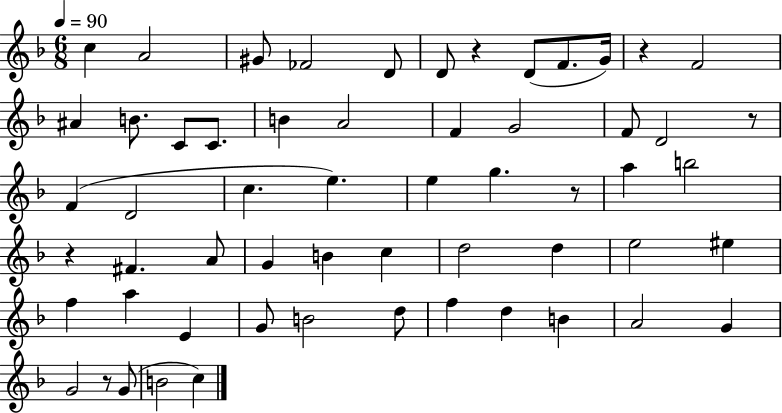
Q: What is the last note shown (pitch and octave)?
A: C5